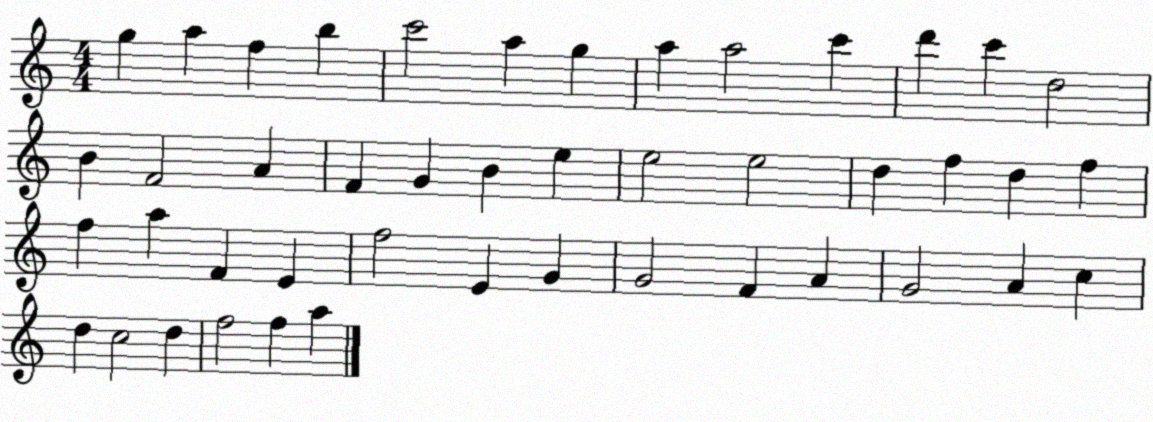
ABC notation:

X:1
T:
M:4/4
L:1/8
K:C
g2 a2 f2 b2 | c'4 a2 g2 | a2 a4 c'2 | d'2 c'2 d4 |
B2 F4 A2 | F2 G2 B2 e2 | e4 e4 | d2 f2 d2 f2 |
f2 a2 F2 E2 | f4 E2 G2 | G4 F2 A2 | G4 A2 c2 |
d2 c4 d2 | f4 f2 a2 |]